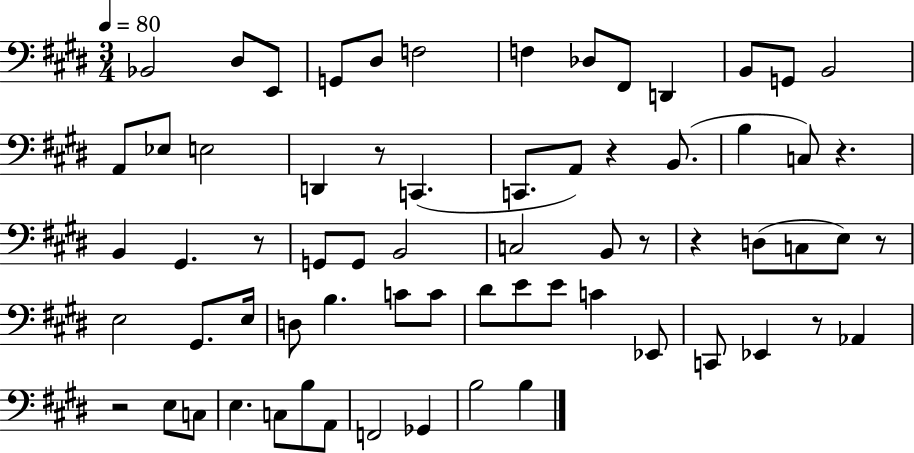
{
  \clef bass
  \numericTimeSignature
  \time 3/4
  \key e \major
  \tempo 4 = 80
  bes,2 dis8 e,8 | g,8 dis8 f2 | f4 des8 fis,8 d,4 | b,8 g,8 b,2 | \break a,8 ees8 e2 | d,4 r8 c,4.( | c,8. a,8) r4 b,8.( | b4 c8) r4. | \break b,4 gis,4. r8 | g,8 g,8 b,2 | c2 b,8 r8 | r4 d8( c8 e8) r8 | \break e2 gis,8. e16 | d8 b4. c'8 c'8 | dis'8 e'8 e'8 c'4 ees,8 | c,8 ees,4 r8 aes,4 | \break r2 e8 c8 | e4. c8 b8 a,8 | f,2 ges,4 | b2 b4 | \break \bar "|."
}